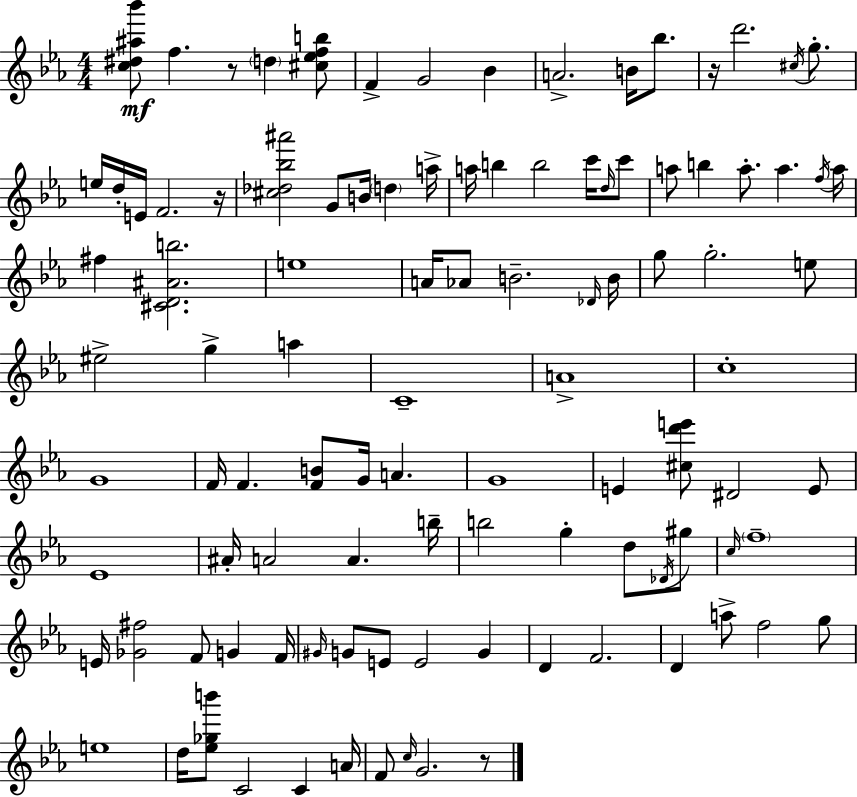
{
  \clef treble
  \numericTimeSignature
  \time 4/4
  \key c \minor
  <c'' dis'' ais'' bes'''>8\mf f''4. r8 \parenthesize d''4 <cis'' ees'' f'' b''>8 | f'4-> g'2 bes'4 | a'2.-> b'16 bes''8. | r16 d'''2. \acciaccatura { cis''16 } g''8.-. | \break e''16 d''16-. e'16 f'2. r16 | <cis'' des'' bes'' ais'''>2 g'8 b'16 \parenthesize d''4 a''16-> | a''16 b''4 b''2 c'''16 \grace { d''16 } c'''8 | a''8 b''4 a''8.-. a''4. \acciaccatura { f''16 } a''16 | \break fis''4 <cis' d' ais' b''>2. | e''1 | a'16 aes'8 b'2.-- \grace { des'16 } b'16 | g''8 g''2.-. e''8 | \break eis''2-> g''4-> a''4 | c'1-- | a'1-> | c''1-. | \break g'1 | f'16 f'4. <f' b'>8 g'16 a'4. | g'1 | e'4 <cis'' d''' e'''>8 dis'2 e'8 | \break ees'1 | ais'16-. a'2 a'4. b''16-- | b''2 g''4-. d''8 \acciaccatura { des'16 } gis''8 | \grace { c''16 } \parenthesize f''1-- | \break e'16 <ges' fis''>2 f'8 g'4 f'16 | \grace { gis'16 } g'8 e'8 e'2 g'4 | d'4 f'2. | d'4 a''8-> f''2 g''8 | \break e''1 | d''16 <ees'' ges'' b'''>8 c'2 c'4 a'16 | f'8 \grace { c''16 } g'2. r8 | \bar "|."
}